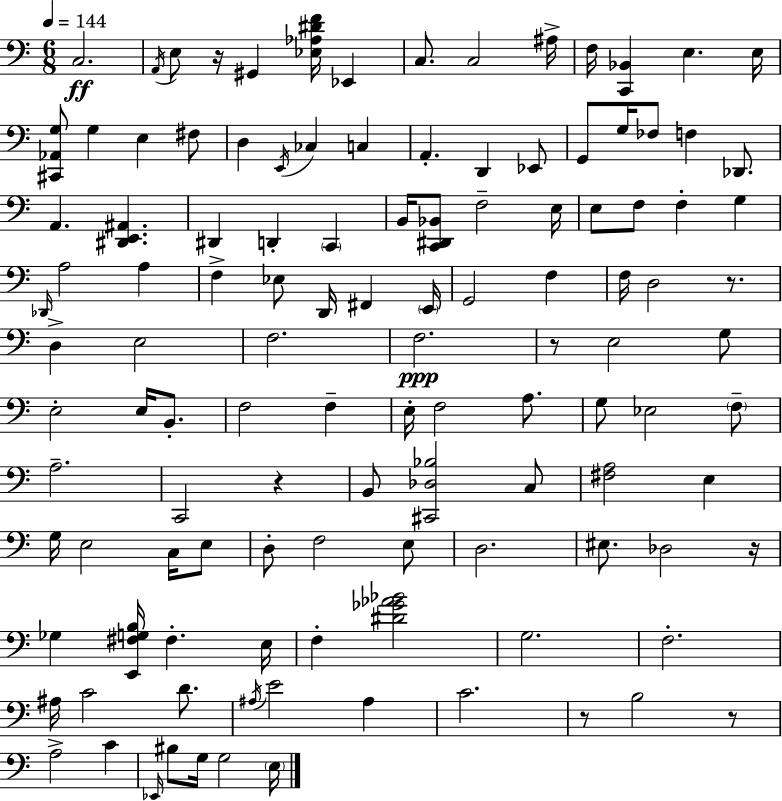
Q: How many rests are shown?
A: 7